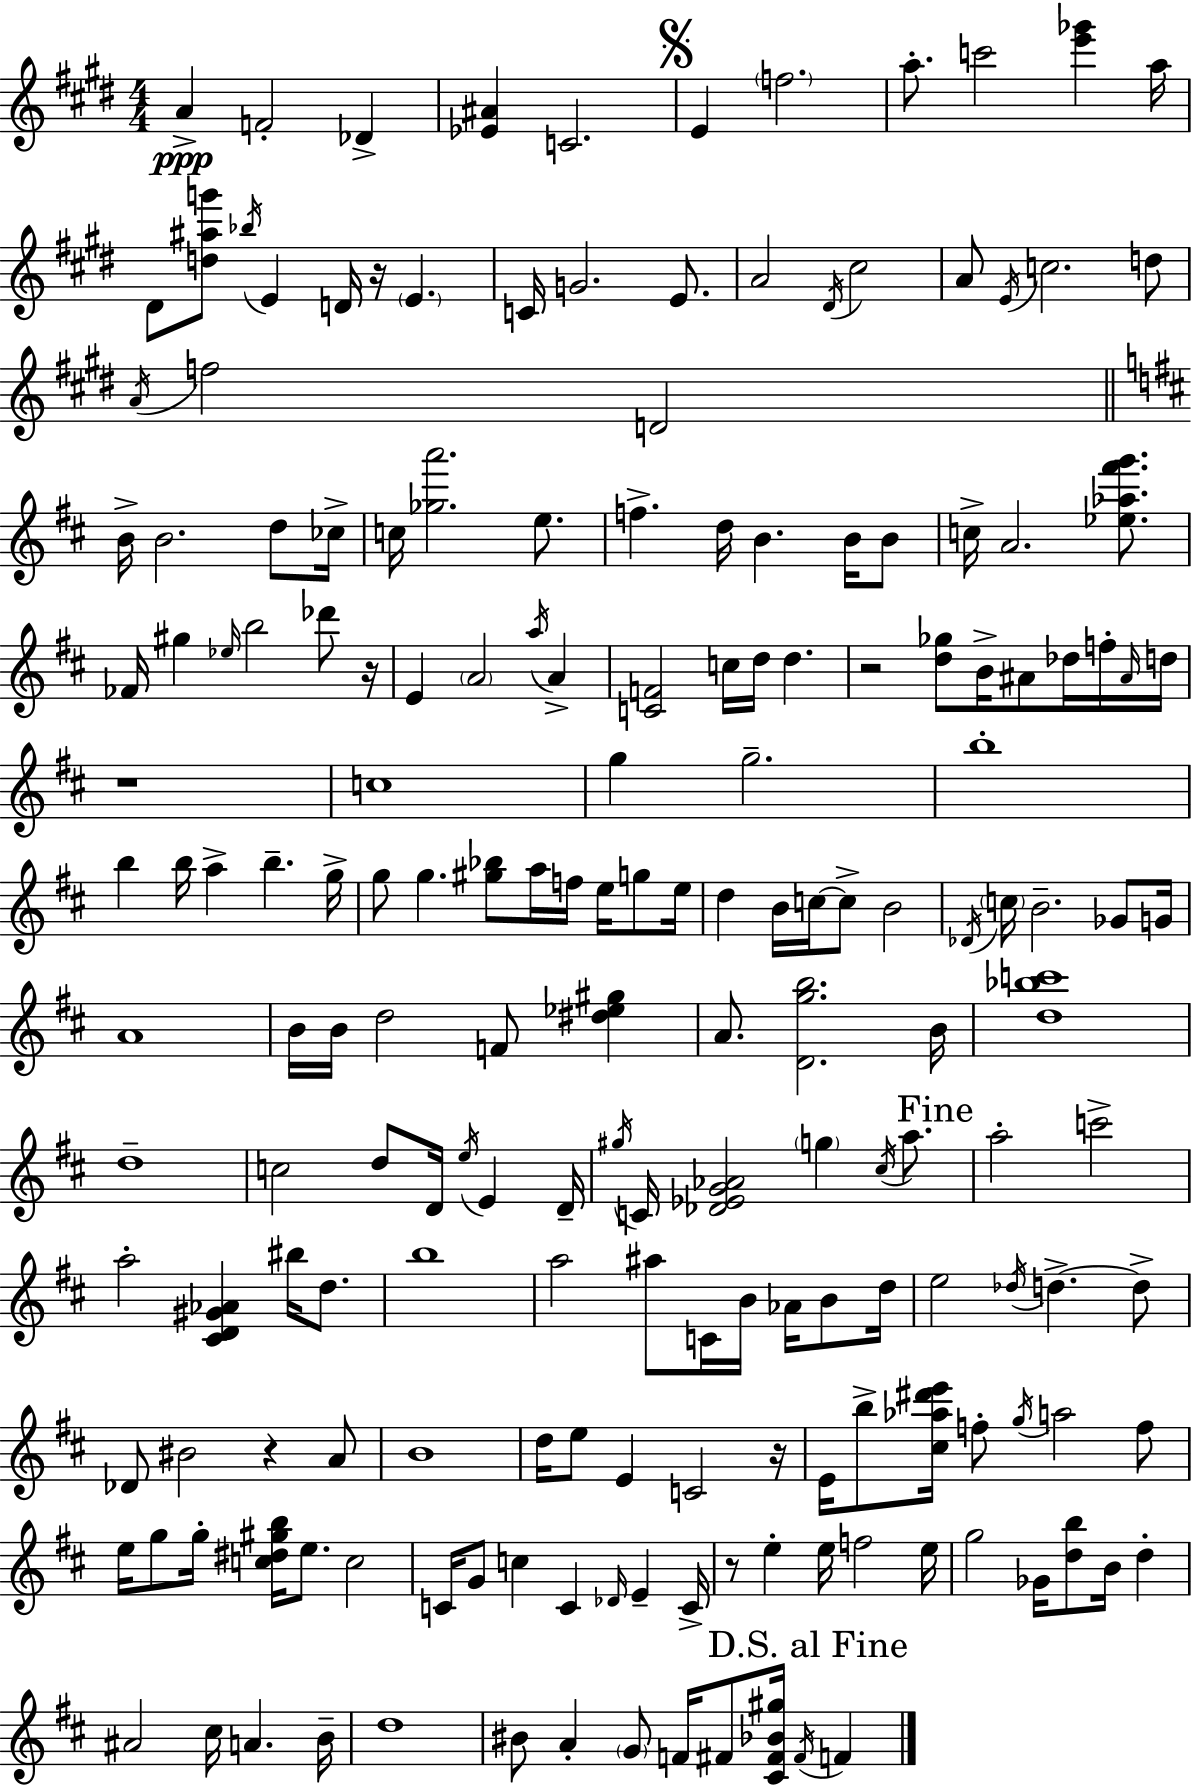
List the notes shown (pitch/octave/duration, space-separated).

A4/q F4/h Db4/q [Eb4,A#4]/q C4/h. E4/q F5/h. A5/e. C6/h [E6,Gb6]/q A5/s D#4/e [D5,A#5,G6]/e {Bb5/s} E4/q D4/s R/s E4/q. C4/s G4/h. E4/e. A4/h {D#4/s} C#5/h A4/e {E4/s} C5/h. D5/e {A4/s} F5/h D4/h B4/s B4/h. D5/e Cb5/s C5/s [Gb5,A6]/h. E5/e. F5/q. D5/s B4/q. B4/s B4/e C5/s A4/h. [Eb5,Ab5,F#6,G6]/e. Fb4/s G#5/q {Eb5/s} B5/h Db6/e R/s E4/q A4/h {A5/s} A4/q [C4,F4]/h C5/s D5/s D5/q. R/h [D5,Gb5]/e B4/s A#4/e Db5/s F5/s {A#4/s} D5/s R/w C5/w G5/q G5/h. B5/w B5/q B5/s A5/q B5/q. G5/s G5/e G5/q. [G#5,Bb5]/e A5/s F5/s E5/s G5/e E5/s D5/q B4/s C5/s C5/e B4/h {Db4/s} C5/s B4/h. Gb4/e G4/s A4/w B4/s B4/s D5/h F4/e [D#5,Eb5,G#5]/q A4/e. [D4,G5,B5]/h. B4/s [D5,Bb5,C6]/w D5/w C5/h D5/e D4/s {E5/s} E4/q D4/s {G#5/s} C4/s [Db4,Eb4,G4,Ab4]/h G5/q {C#5/s} A5/e. A5/h C6/h A5/h [C#4,D4,G#4,Ab4]/q B#5/s D5/e. B5/w A5/h A#5/e C4/s B4/s Ab4/s B4/e D5/s E5/h {Db5/s} D5/q. D5/e Db4/e B#4/h R/q A4/e B4/w D5/s E5/e E4/q C4/h R/s E4/s B5/e [C#5,Ab5,D#6,E6]/s F5/e {G5/s} A5/h F5/e E5/s G5/e G5/s [C5,D#5,G#5,B5]/s E5/e. C5/h C4/s G4/e C5/q C4/q {Db4/s} E4/q C4/s R/e E5/q E5/s F5/h E5/s G5/h Gb4/s [D5,B5]/e B4/s D5/q A#4/h C#5/s A4/q. B4/s D5/w B#4/e A4/q G4/e F4/s F#4/e [C#4,F#4,Bb4,G#5]/s {F#4/s} F4/q